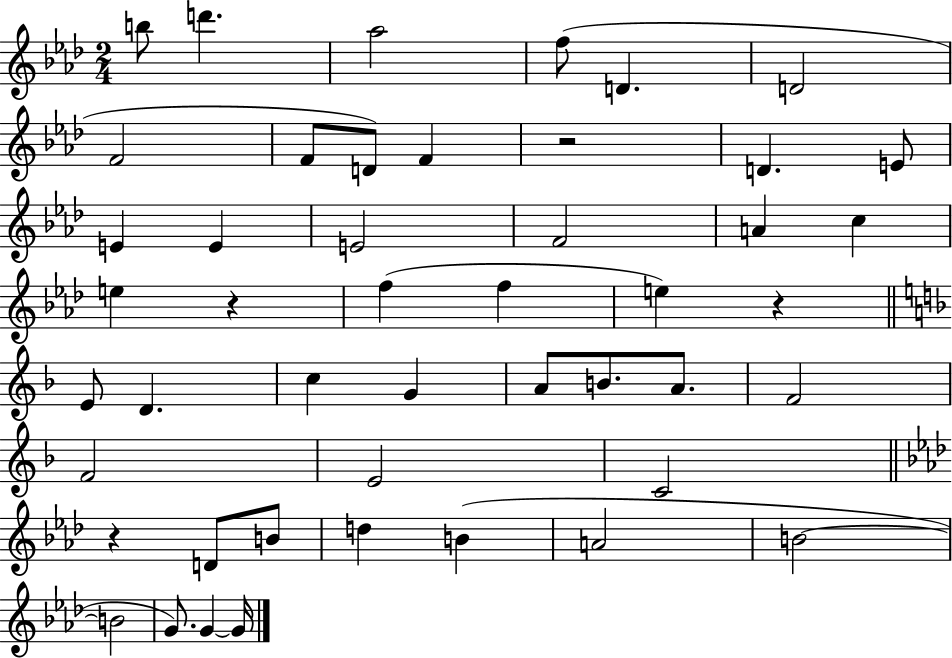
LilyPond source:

{
  \clef treble
  \numericTimeSignature
  \time 2/4
  \key aes \major
  b''8 d'''4. | aes''2 | f''8( d'4. | d'2 | \break f'2 | f'8 d'8) f'4 | r2 | d'4. e'8 | \break e'4 e'4 | e'2 | f'2 | a'4 c''4 | \break e''4 r4 | f''4( f''4 | e''4) r4 | \bar "||" \break \key f \major e'8 d'4. | c''4 g'4 | a'8 b'8. a'8. | f'2 | \break f'2 | e'2 | c'2 | \bar "||" \break \key aes \major r4 d'8 b'8 | d''4 b'4( | a'2 | b'2~ | \break b'2 | g'8.) g'4~ g'16 | \bar "|."
}